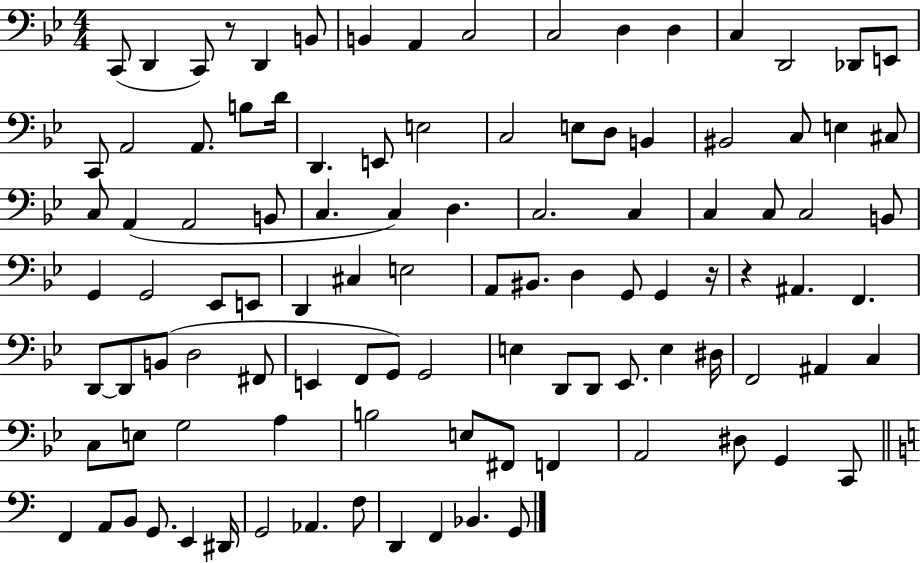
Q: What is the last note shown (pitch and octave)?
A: G2